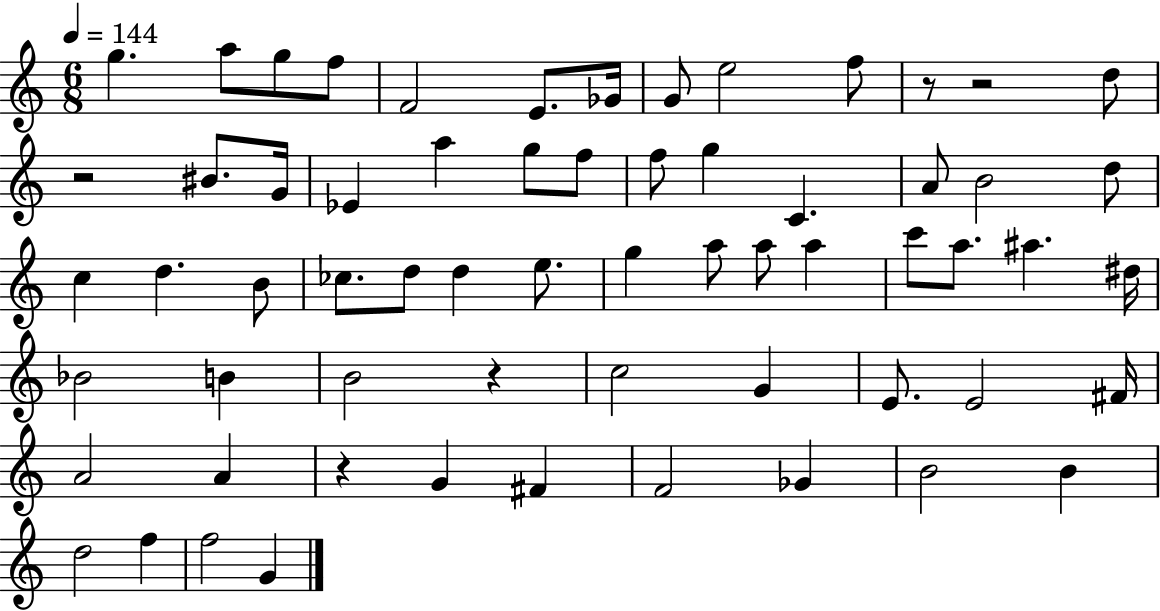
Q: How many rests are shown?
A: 5